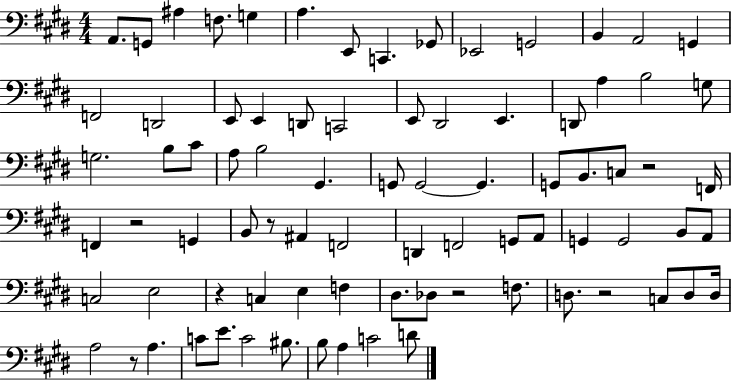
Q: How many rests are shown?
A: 7